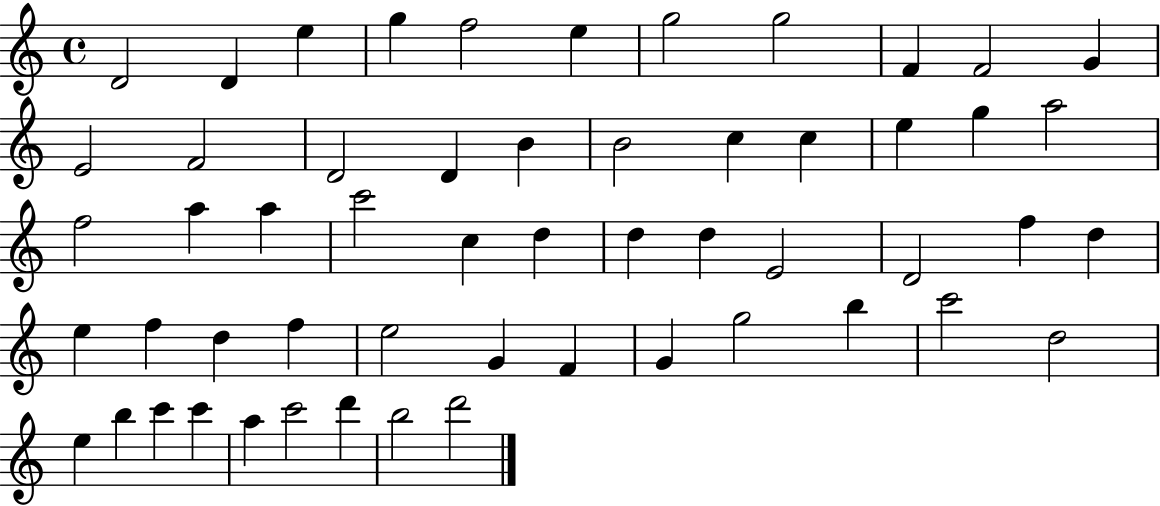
{
  \clef treble
  \time 4/4
  \defaultTimeSignature
  \key c \major
  d'2 d'4 e''4 | g''4 f''2 e''4 | g''2 g''2 | f'4 f'2 g'4 | \break e'2 f'2 | d'2 d'4 b'4 | b'2 c''4 c''4 | e''4 g''4 a''2 | \break f''2 a''4 a''4 | c'''2 c''4 d''4 | d''4 d''4 e'2 | d'2 f''4 d''4 | \break e''4 f''4 d''4 f''4 | e''2 g'4 f'4 | g'4 g''2 b''4 | c'''2 d''2 | \break e''4 b''4 c'''4 c'''4 | a''4 c'''2 d'''4 | b''2 d'''2 | \bar "|."
}